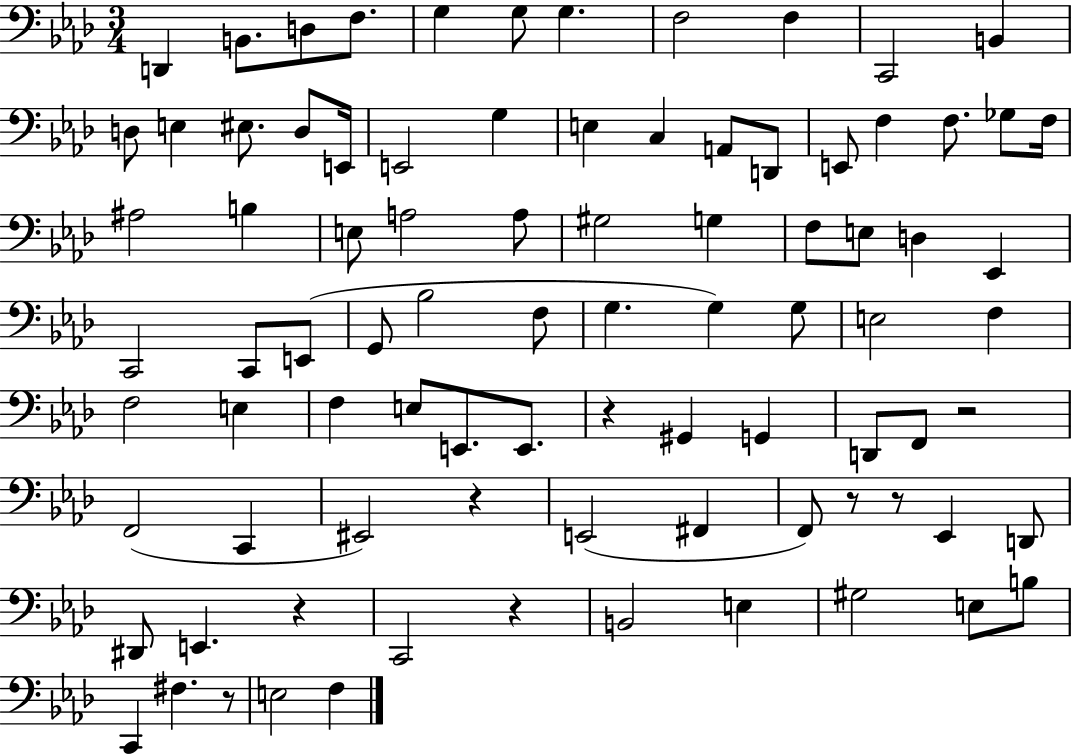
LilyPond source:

{
  \clef bass
  \numericTimeSignature
  \time 3/4
  \key aes \major
  d,4 b,8. d8 f8. | g4 g8 g4. | f2 f4 | c,2 b,4 | \break d8 e4 eis8. d8 e,16 | e,2 g4 | e4 c4 a,8 d,8 | e,8 f4 f8. ges8 f16 | \break ais2 b4 | e8 a2 a8 | gis2 g4 | f8 e8 d4 ees,4 | \break c,2 c,8 e,8( | g,8 bes2 f8 | g4. g4) g8 | e2 f4 | \break f2 e4 | f4 e8 e,8. e,8. | r4 gis,4 g,4 | d,8 f,8 r2 | \break f,2( c,4 | eis,2) r4 | e,2( fis,4 | f,8) r8 r8 ees,4 d,8 | \break dis,8 e,4. r4 | c,2 r4 | b,2 e4 | gis2 e8 b8 | \break c,4 fis4. r8 | e2 f4 | \bar "|."
}